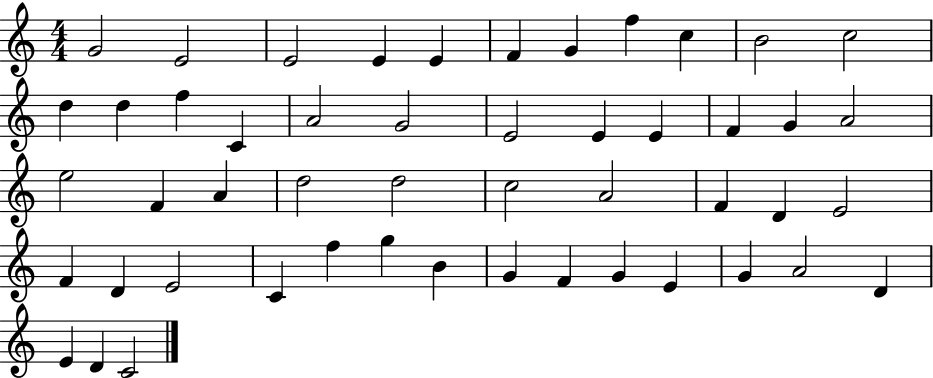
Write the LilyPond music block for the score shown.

{
  \clef treble
  \numericTimeSignature
  \time 4/4
  \key c \major
  g'2 e'2 | e'2 e'4 e'4 | f'4 g'4 f''4 c''4 | b'2 c''2 | \break d''4 d''4 f''4 c'4 | a'2 g'2 | e'2 e'4 e'4 | f'4 g'4 a'2 | \break e''2 f'4 a'4 | d''2 d''2 | c''2 a'2 | f'4 d'4 e'2 | \break f'4 d'4 e'2 | c'4 f''4 g''4 b'4 | g'4 f'4 g'4 e'4 | g'4 a'2 d'4 | \break e'4 d'4 c'2 | \bar "|."
}